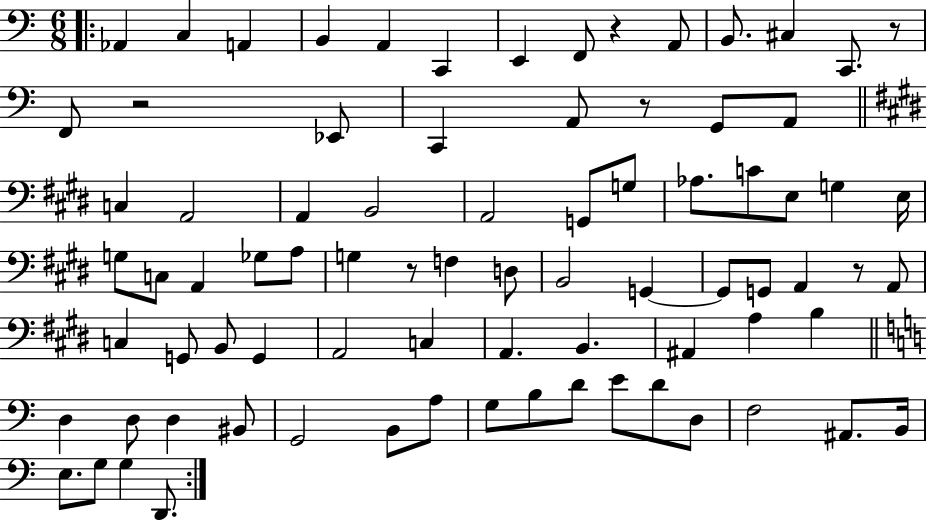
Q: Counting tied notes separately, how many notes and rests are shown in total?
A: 81